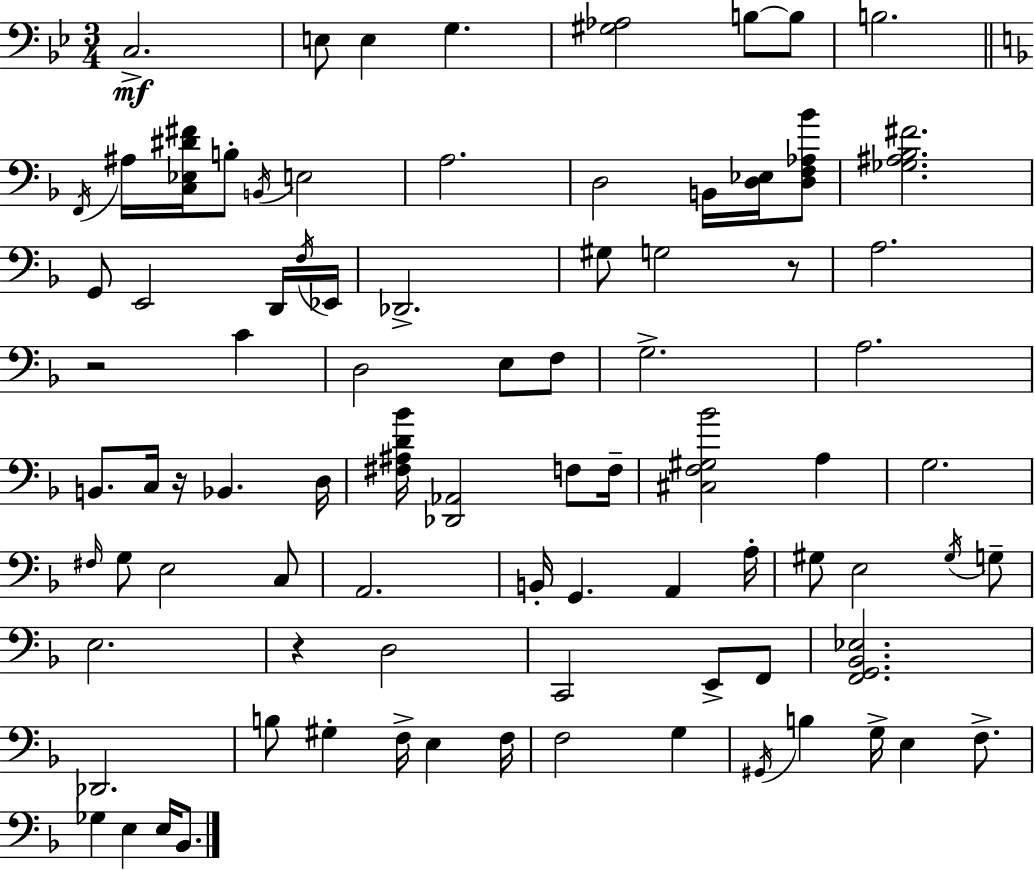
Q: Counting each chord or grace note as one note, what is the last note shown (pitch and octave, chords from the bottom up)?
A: Bb2